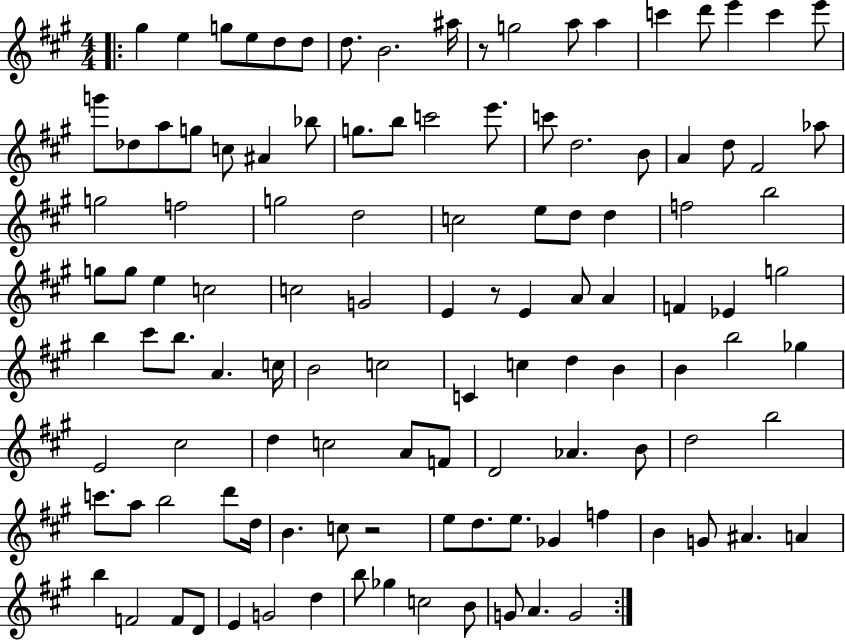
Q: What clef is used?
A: treble